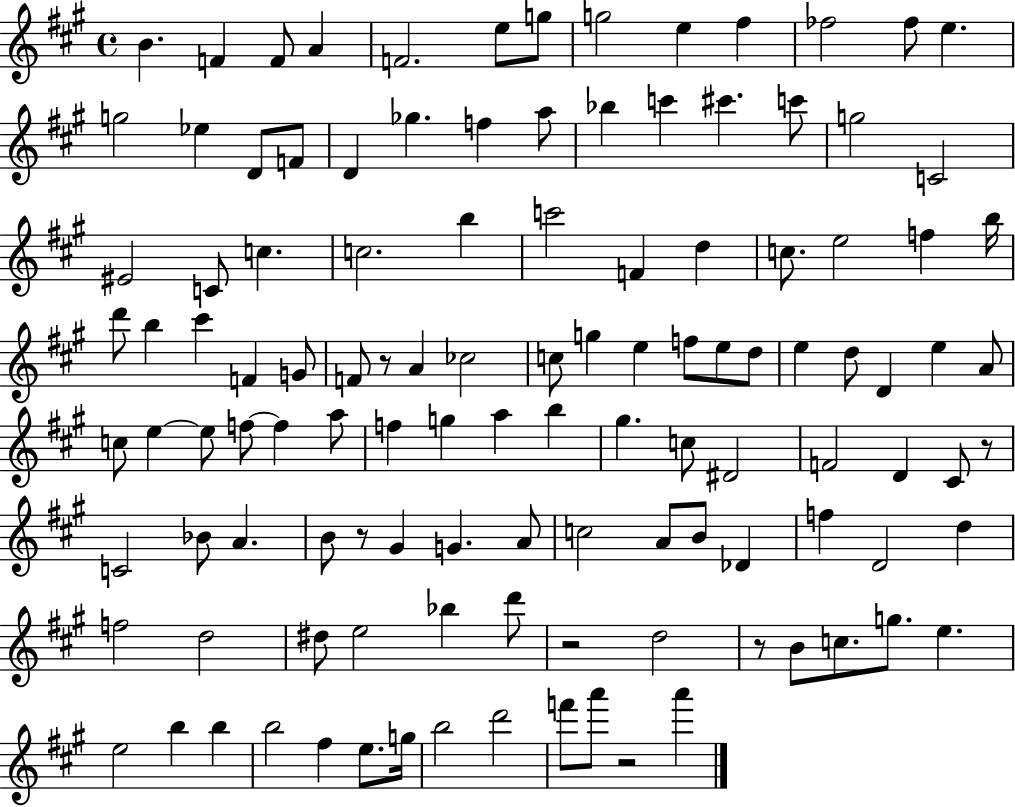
{
  \clef treble
  \time 4/4
  \defaultTimeSignature
  \key a \major
  b'4. f'4 f'8 a'4 | f'2. e''8 g''8 | g''2 e''4 fis''4 | fes''2 fes''8 e''4. | \break g''2 ees''4 d'8 f'8 | d'4 ges''4. f''4 a''8 | bes''4 c'''4 cis'''4. c'''8 | g''2 c'2 | \break eis'2 c'8 c''4. | c''2. b''4 | c'''2 f'4 d''4 | c''8. e''2 f''4 b''16 | \break d'''8 b''4 cis'''4 f'4 g'8 | f'8 r8 a'4 ces''2 | c''8 g''4 e''4 f''8 e''8 d''8 | e''4 d''8 d'4 e''4 a'8 | \break c''8 e''4~ e''8 f''8~ f''4 a''8 | f''4 g''4 a''4 b''4 | gis''4. c''8 dis'2 | f'2 d'4 cis'8 r8 | \break c'2 bes'8 a'4. | b'8 r8 gis'4 g'4. a'8 | c''2 a'8 b'8 des'4 | f''4 d'2 d''4 | \break f''2 d''2 | dis''8 e''2 bes''4 d'''8 | r2 d''2 | r8 b'8 c''8. g''8. e''4. | \break e''2 b''4 b''4 | b''2 fis''4 e''8. g''16 | b''2 d'''2 | f'''8 a'''8 r2 a'''4 | \break \bar "|."
}